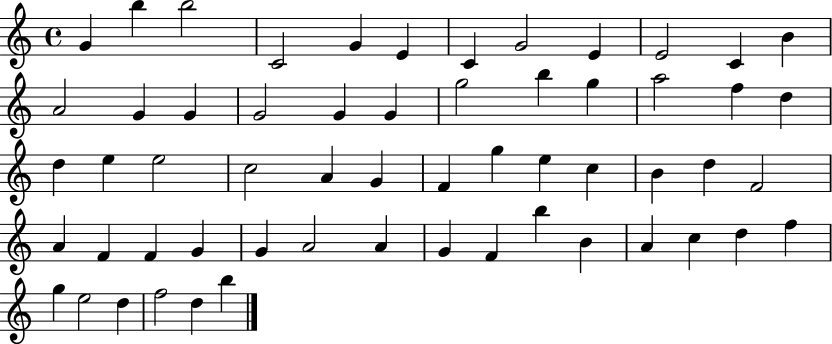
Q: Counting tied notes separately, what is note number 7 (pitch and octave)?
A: C4